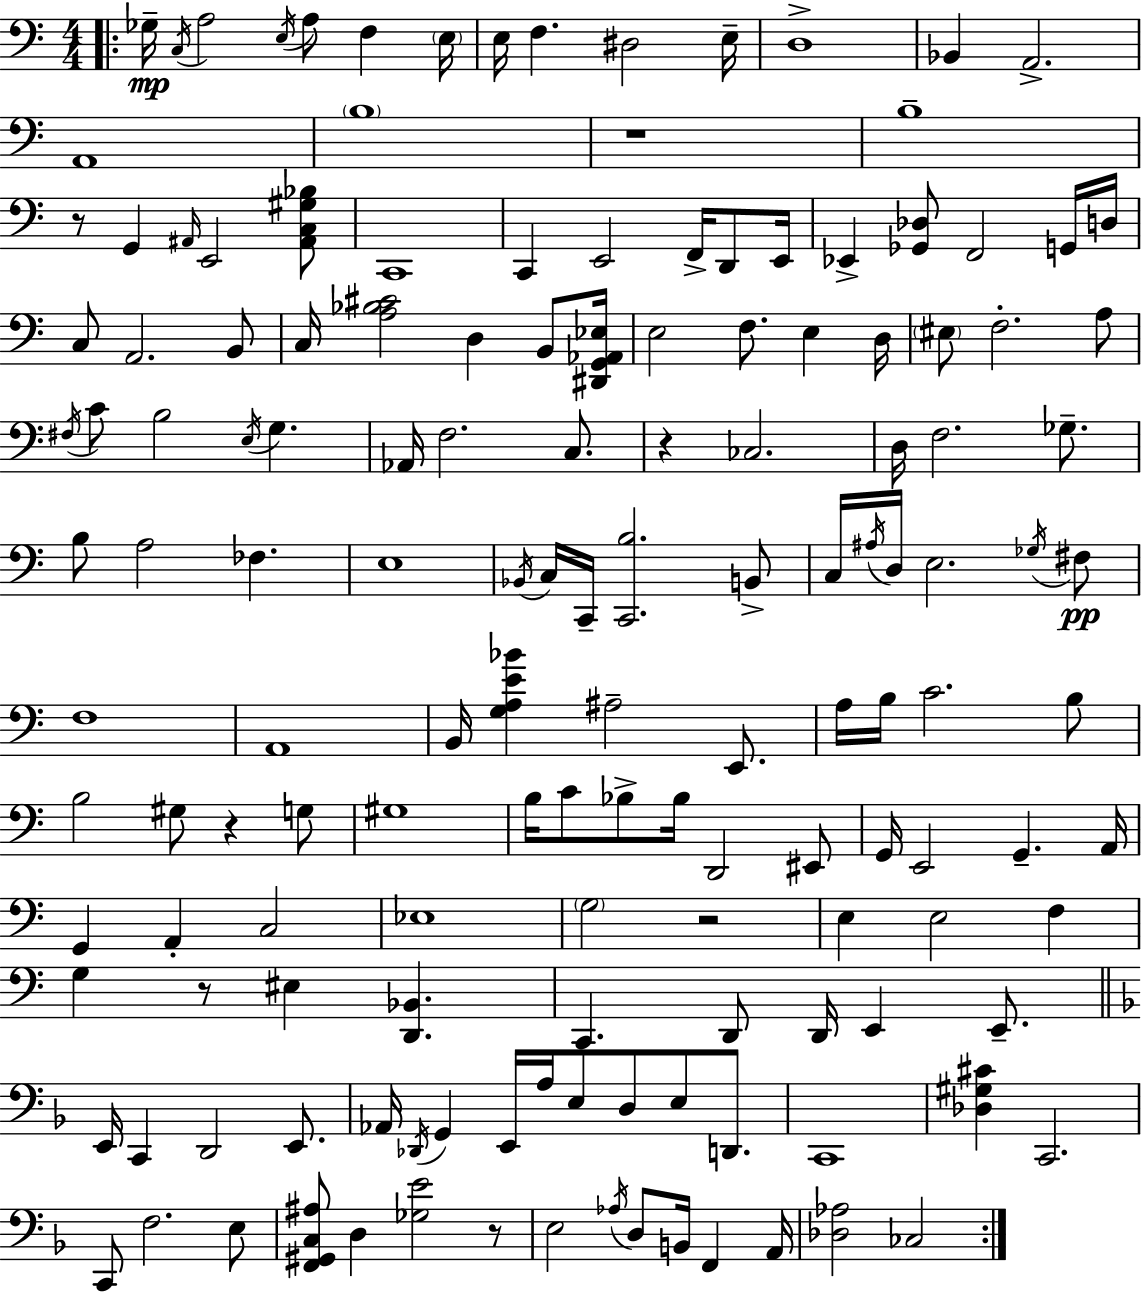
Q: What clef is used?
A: bass